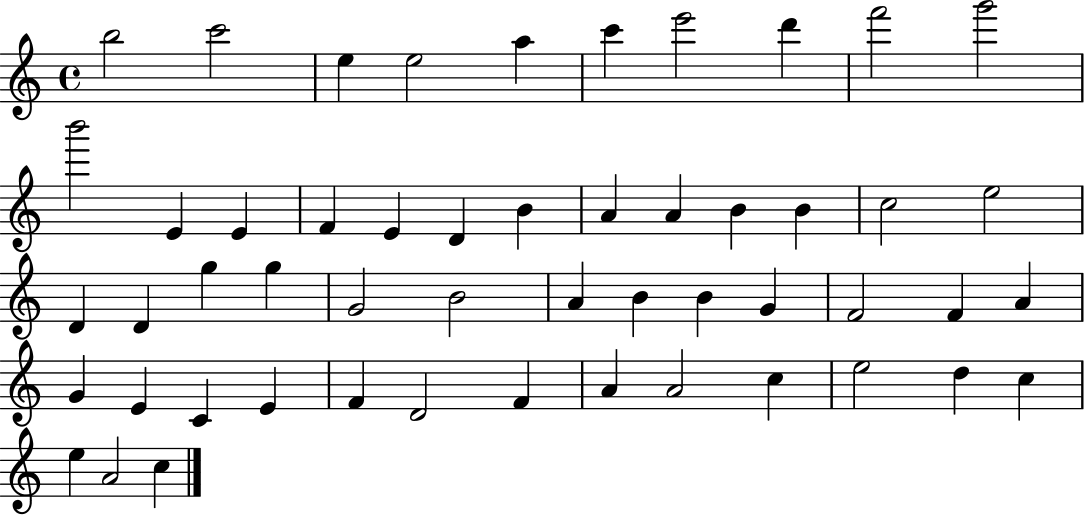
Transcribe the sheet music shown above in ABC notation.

X:1
T:
M:C
L:1/8
K:C
b4 c'4 | e2 e4 a2 | c'2 e'4 d'2 | f'4 g'4 |
b'4 E2 E2 | F2 E2 D2 B2 | A2 A2 B2 B2 | c4 e4 |
D2 D2 g2 g2 | G4 B4 | A2 B2 B2 G2 | F4 F2 A2 |
G2 E2 C2 E2 | F2 D4 F2 | A2 A4 c2 | e4 d2 c2 |
e2 A4 c2 |]